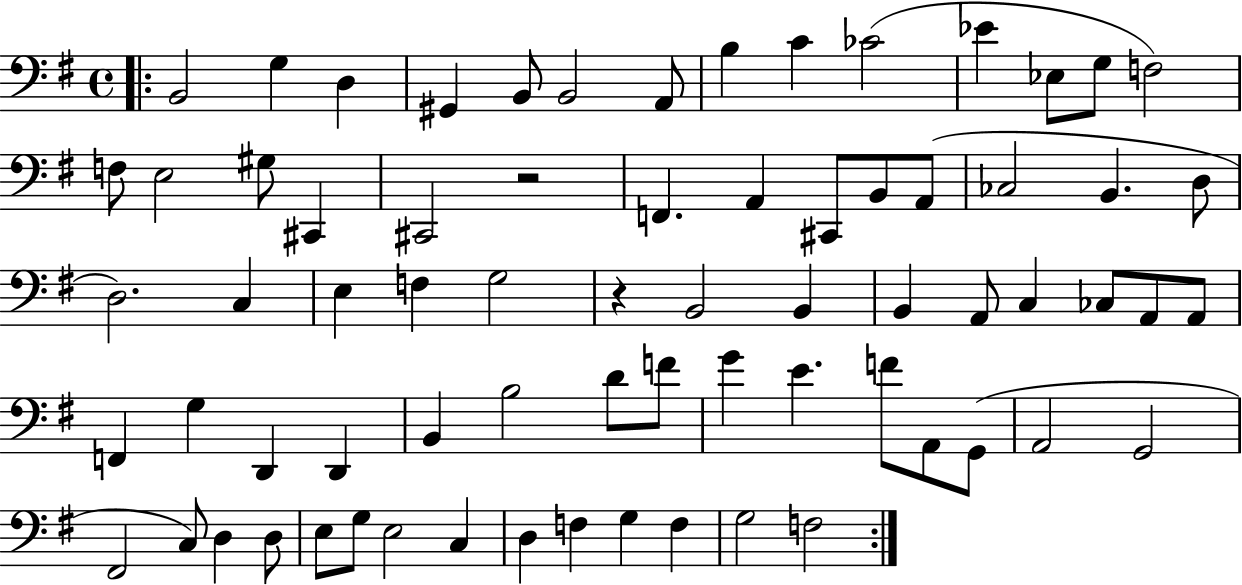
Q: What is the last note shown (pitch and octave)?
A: F3